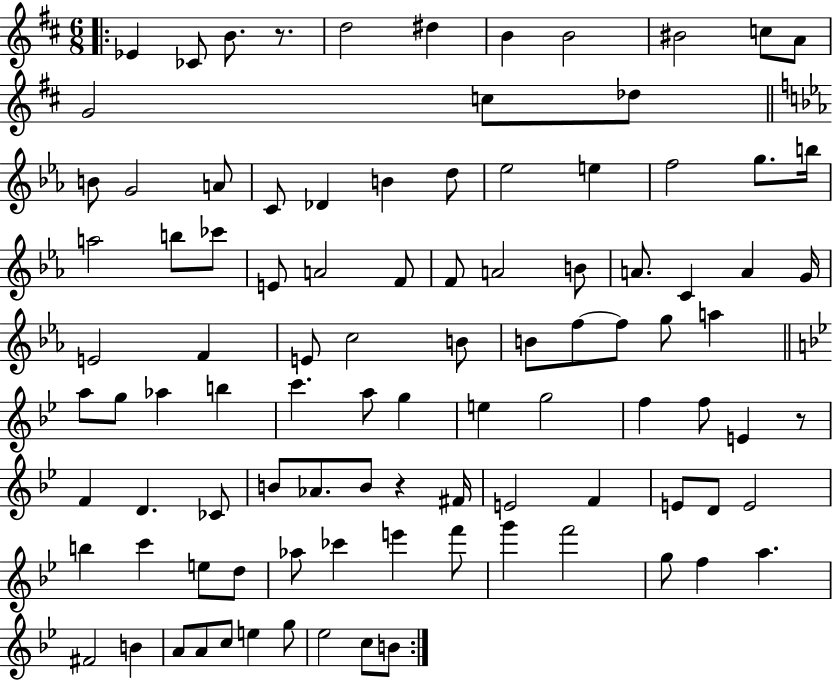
{
  \clef treble
  \numericTimeSignature
  \time 6/8
  \key d \major
  \repeat volta 2 { \bar ".|:" ees'4 ces'8 b'8. r8. | d''2 dis''4 | b'4 b'2 | bis'2 c''8 a'8 | \break g'2 c''8 des''8 | \bar "||" \break \key c \minor b'8 g'2 a'8 | c'8 des'4 b'4 d''8 | ees''2 e''4 | f''2 g''8. b''16 | \break a''2 b''8 ces'''8 | e'8 a'2 f'8 | f'8 a'2 b'8 | a'8. c'4 a'4 g'16 | \break e'2 f'4 | e'8 c''2 b'8 | b'8 f''8~ f''8 g''8 a''4 | \bar "||" \break \key bes \major a''8 g''8 aes''4 b''4 | c'''4. a''8 g''4 | e''4 g''2 | f''4 f''8 e'4 r8 | \break f'4 d'4. ces'8 | b'8 aes'8. b'8 r4 fis'16 | e'2 f'4 | e'8 d'8 e'2 | \break b''4 c'''4 e''8 d''8 | aes''8 ces'''4 e'''4 f'''8 | g'''4 f'''2 | g''8 f''4 a''4. | \break fis'2 b'4 | a'8 a'8 c''8 e''4 g''8 | ees''2 c''8 b'8 | }
}